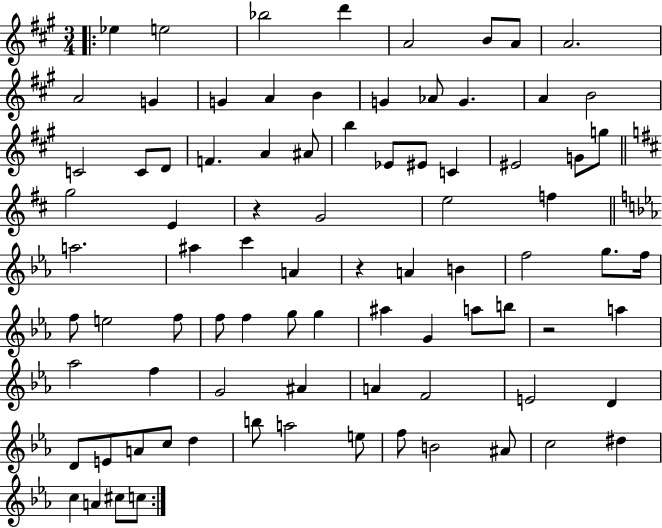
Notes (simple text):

Eb5/q E5/h Bb5/h D6/q A4/h B4/e A4/e A4/h. A4/h G4/q G4/q A4/q B4/q G4/q Ab4/e G4/q. A4/q B4/h C4/h C4/e D4/e F4/q. A4/q A#4/e B5/q Eb4/e E#4/e C4/q E#4/h G4/e G5/e G5/h E4/q R/q G4/h E5/h F5/q A5/h. A#5/q C6/q A4/q R/q A4/q B4/q F5/h G5/e. F5/s F5/e E5/h F5/e F5/e F5/q G5/e G5/q A#5/q G4/q A5/e B5/e R/h A5/q Ab5/h F5/q G4/h A#4/q A4/q F4/h E4/h D4/q D4/e E4/e A4/e C5/e D5/q B5/e A5/h E5/e F5/e B4/h A#4/e C5/h D#5/q C5/q A4/q C#5/e C5/e